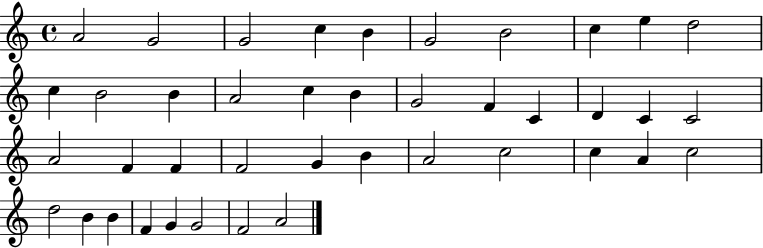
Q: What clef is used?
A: treble